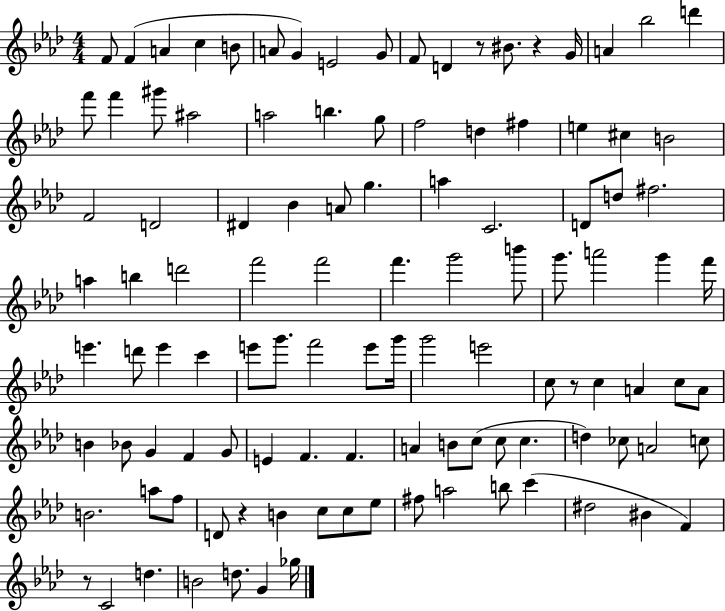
X:1
T:
M:4/4
L:1/8
K:Ab
F (F2 =A2 c2 =B | =A G2) =E4 G | F =D2 z ^B3/2 z2 G/2 | =A2 b4 =d'2 |
f' f'2 ^g' ^a4 | =a4 =b3 g | f4 =d2 ^f2 | =e2 ^c2 =B4 |
F4 =D4 | ^D2 B2 =A g3 | =a2 C6 | =D =d ^f6 |
=a2 =b2 =d'4 | f'4 f'4 | f'3 g'4 =b' | g'3/2 =a'4 g'2 f'/2 |
=e'3 =d' =e'2 c'2 | =e' g'3/2 f'4 =e' g'/2 | g'4 =e'4 | c z c2 =A2 c =A |
=B2 _B G2 F2 G | =E2 F3 F3 | =A2 =B (c c c3 | =d2) _c =A4 =c |
=B6 =a f | =D z2 =B2 c c e | ^f =a4 =b (c'2 | ^d4 ^B2 F2) |
z C4 =d3 | =B4 =d3/2 G2 _g/2 |]